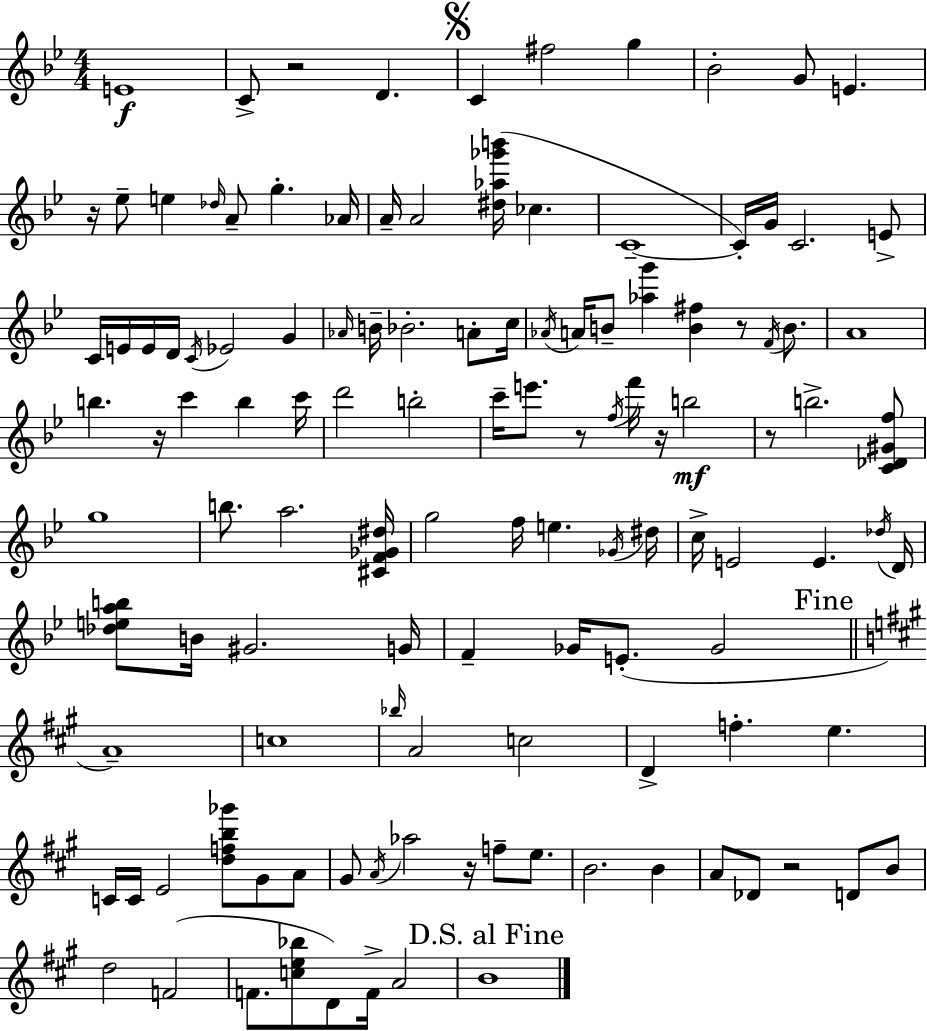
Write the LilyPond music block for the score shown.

{
  \clef treble
  \numericTimeSignature
  \time 4/4
  \key g \minor
  e'1\f | c'8-> r2 d'4. | \mark \markup { \musicglyph "scripts.segno" } c'4 fis''2 g''4 | bes'2-. g'8 e'4. | \break r16 ees''8-- e''4 \grace { des''16 } a'8-- g''4.-. aes'16 | a'16-- a'2 <dis'' aes'' ges''' b'''>16( ces''4. | c'1--~ | c'16-.) g'16 c'2. e'8-> | \break c'16 e'16 e'16 d'16 \acciaccatura { c'16 } ees'2 g'4 | \grace { aes'16 } b'16-- bes'2.-. a'8-. c''16 | \acciaccatura { aes'16 } a'16 b'8-- <aes'' g'''>4 <b' fis''>4 r8 \acciaccatura { f'16 } b'8. | a'1 | \break b''4. r16 c'''4 b''4 c'''16 | d'''2 b''2-. | c'''16-- e'''8. r8 \acciaccatura { f''16 } f'''16 r16 b''2\mf | r8 b''2.-> <c' des' gis' f''>8 | \break g''1 | b''8. a''2. <cis' f' ges' dis''>16 | g''2 f''16 e''4. \acciaccatura { ges'16 } dis''16 | c''16-> e'2 e'4. \acciaccatura { des''16 } d'16 | \break <des'' e'' a'' b''>8 b'16 gis'2. g'16 | f'4-- ges'16 e'8.-.( ges'2 | \once \override Score.RehearsalMark.break-visibility = #begin-of-line-invisible \once \override Score.RehearsalMark.self-alignment-X = #RIGHT \mark "Fine" \bar "||" \break \key a \major a'1--) | c''1 | \grace { bes''16 } a'2 c''2 | d'4-> f''4.-. e''4. | \break c'16 c'16 e'2 <d'' f'' b'' ges'''>8 gis'8 a'8 | gis'8 \acciaccatura { a'16 } aes''2 r16 f''8-- e''8. | b'2. b'4 | a'8 des'8 r2 d'8 b'8 | \break d''2 f'2( | f'8. <c'' e'' bes''>8 d'8) f'16-> a'2 | b'1 | \once \override Score.RehearsalMark.break-visibility = #begin-of-line-invisible \once \override Score.RehearsalMark.self-alignment-X = #RIGHT \mark "D.S. al Fine" \bar "|."
}